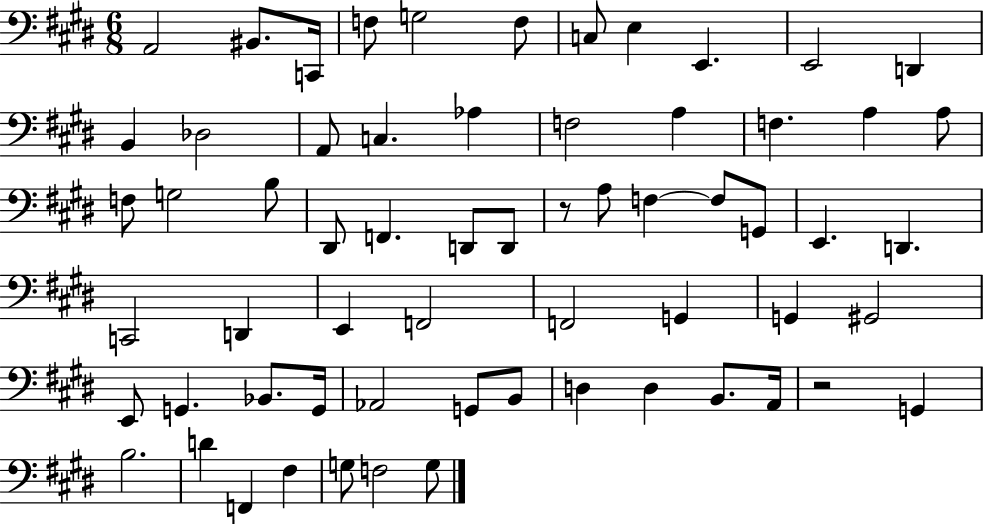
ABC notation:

X:1
T:
M:6/8
L:1/8
K:E clef=bass
A,,4 ^B,,3/2 =C,,/2 | =F, =G,4 =F, | =C, E,2 E,,3 | E,,4 =D,,2 |
B,,2 _D,4 | A,, =C,3 _A,2 | =F,4 A,2 | =F,3 A,2 A, |
=F, =G,4 B, | D,, =F,,3 =D,, =D,, | z A, =F,2- =F, =G,, | E,,3 =D,,3 |
=C,,4 =D,,2 | E,,2 =F,,4 | =F,,4 =G,,2 | =G,,2 ^G,,4 |
E,, =G,,3 _B,,3/2 =G,,/2 | _A,,4 =G,, B,, | =D,2 =D,2 B,,3/2 A,,/2 | z4 =G,,2 |
B,6 | =D2 =F,,2 ^F,2 | =G, =F,4 =G, |]